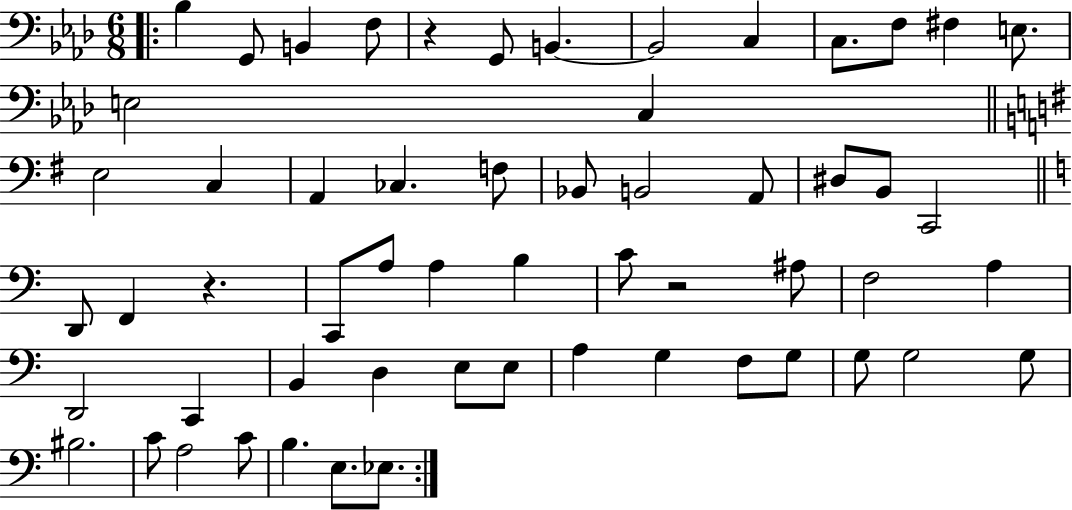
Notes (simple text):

Bb3/q G2/e B2/q F3/e R/q G2/e B2/q. B2/h C3/q C3/e. F3/e F#3/q E3/e. E3/h C3/q E3/h C3/q A2/q Cb3/q. F3/e Bb2/e B2/h A2/e D#3/e B2/e C2/h D2/e F2/q R/q. C2/e A3/e A3/q B3/q C4/e R/h A#3/e F3/h A3/q D2/h C2/q B2/q D3/q E3/e E3/e A3/q G3/q F3/e G3/e G3/e G3/h G3/e B#3/h. C4/e A3/h C4/e B3/q. E3/e. Eb3/e.